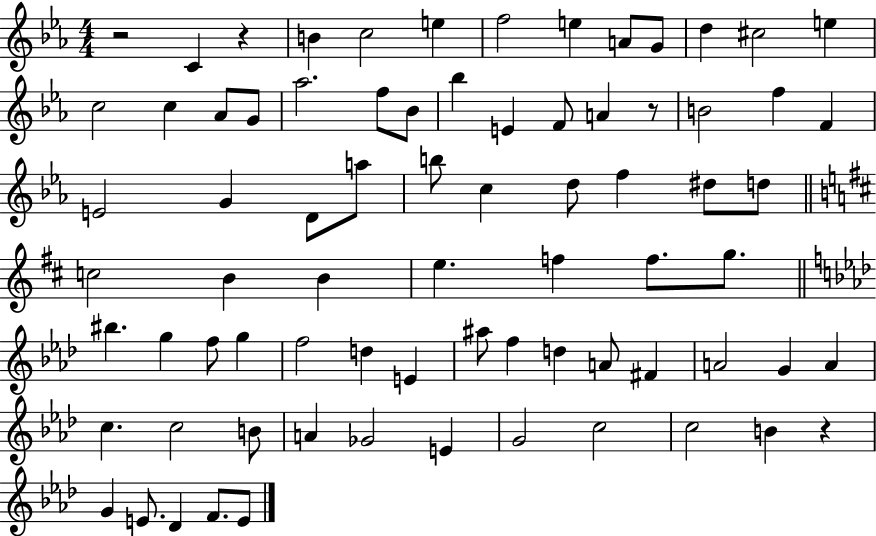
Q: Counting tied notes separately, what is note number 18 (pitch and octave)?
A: Bb4